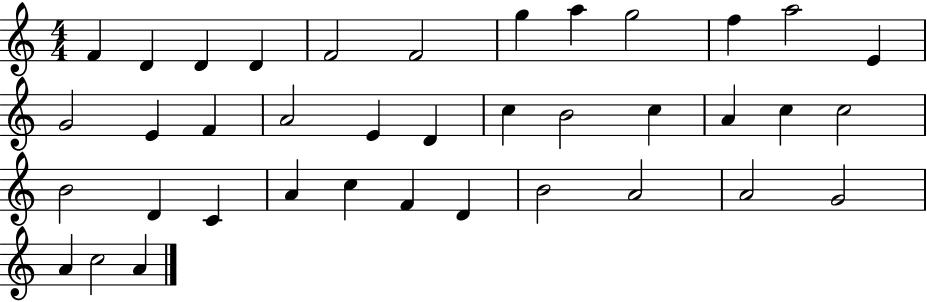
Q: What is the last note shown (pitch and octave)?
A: A4